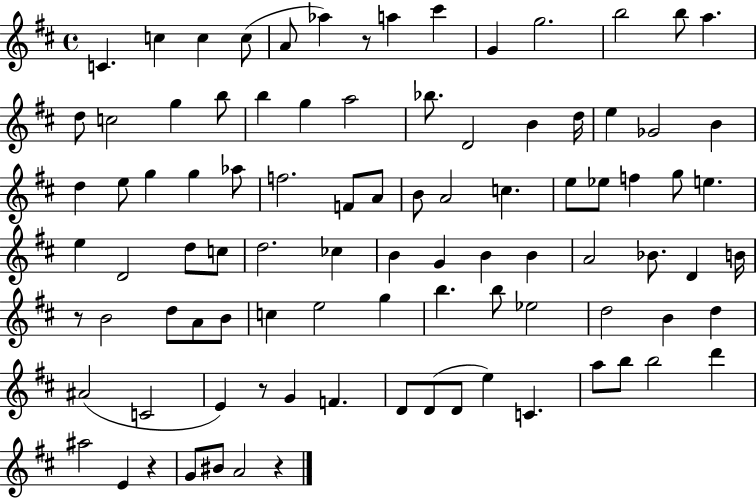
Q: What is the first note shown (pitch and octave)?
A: C4